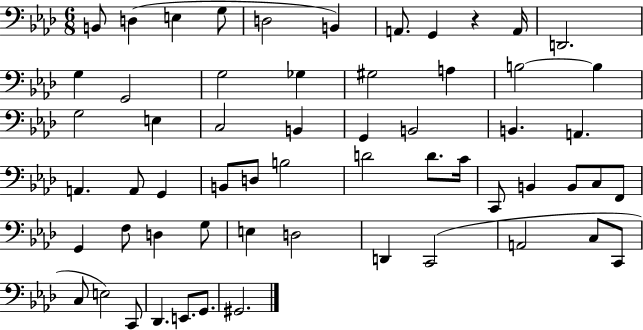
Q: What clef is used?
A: bass